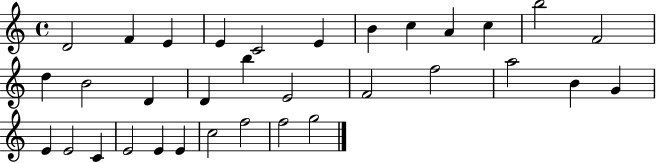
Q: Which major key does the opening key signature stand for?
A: C major